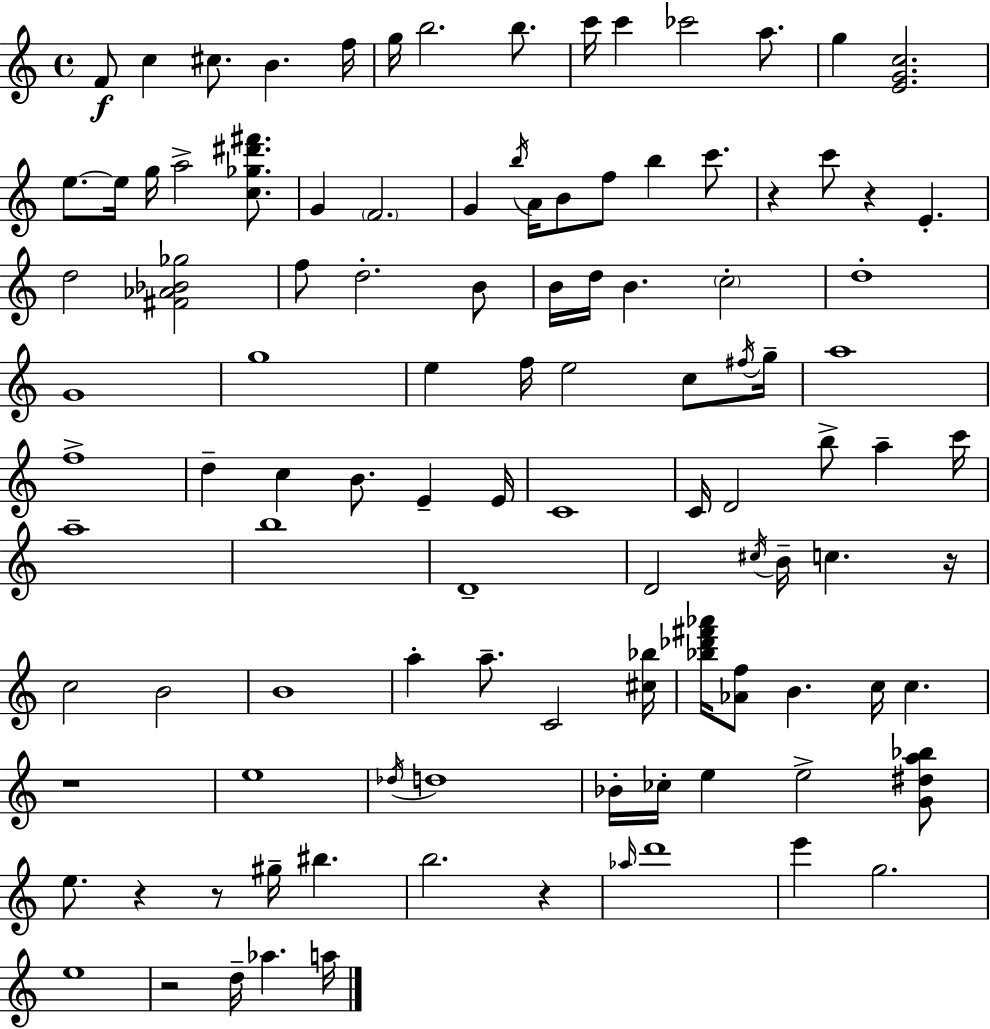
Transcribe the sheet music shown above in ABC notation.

X:1
T:
M:C
L:1/8
K:C
!f!F c2 ^c3/2 B3 f/2 | g/2 b6 b3/2 | c'/2 c'2 _c'4 a3/2 | g2 [EGc]6 |
e3/2- e/2 g/2 !accent!a4 [c_g^d'^f']3/2 | G2 F6 | G2 {/b/2} A/2 B f b2 c'3/2 | z2 c' z2 .E3 |
d4 [^F_A_B_g]4 | f .d6 B | B/2 d/2 B3 .c4 | .d8 |
G8 | g8 | e2 f/2 e4 c {/^f/2} !tenuto!g/2 | a8 |
!accent!f8 | !tenuto!d2 c2 B3/2 !tenuto!E2 E/2 | C8 | C/2 D4 !accent!b !tenuto!a2 c'/2 |
!tenuto!a8 | b8 | !tenuto!D8 | D4 {/^c/2} !tenuto!B/2 =c3 z/2 |
c4 B4 | B8 | .a2 !tenuto!a3/2 C4 [^c_b]/2 | [_b_d'^f'_a']/2 [_A=f] =B3 c/2 c3 |
z8 | e8 | {/_d/2} =d8 | ._B/2 ._c/2 e2 !accent!e4 [G^da_b] |
e3/2 z2 z !tenuto!^g/2 ^b3 | b6 z2 | {_a/2} d'8 | e'2 g6 |
e8 | z4 !tenuto!d/2 _a3 =a/2 |]